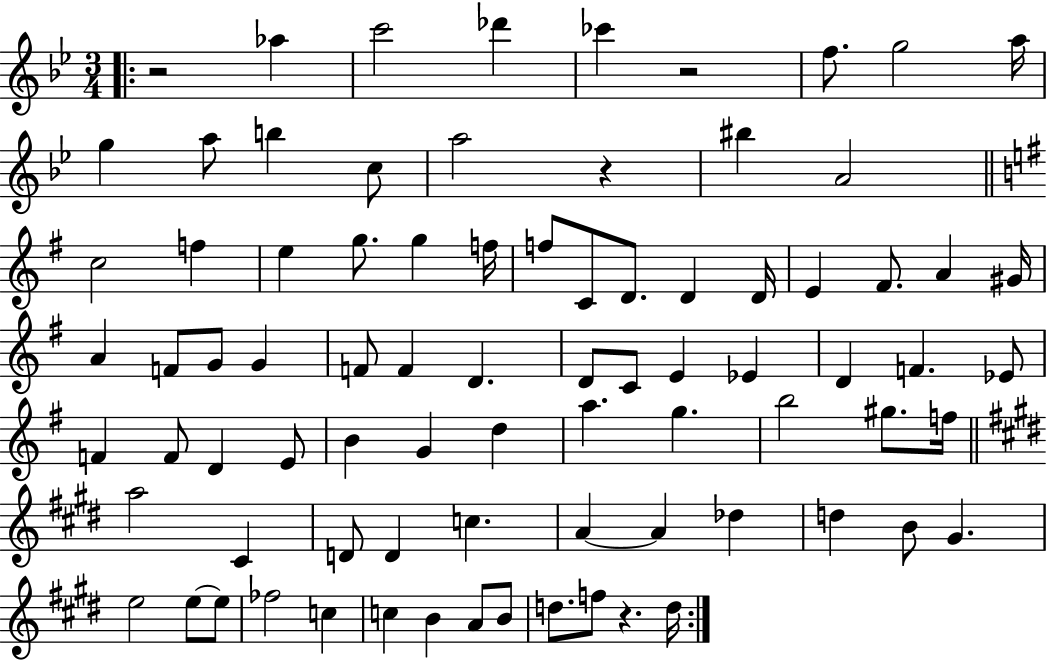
{
  \clef treble
  \numericTimeSignature
  \time 3/4
  \key bes \major
  \repeat volta 2 { \bar ".|:" r2 aes''4 | c'''2 des'''4 | ces'''4 r2 | f''8. g''2 a''16 | \break g''4 a''8 b''4 c''8 | a''2 r4 | bis''4 a'2 | \bar "||" \break \key g \major c''2 f''4 | e''4 g''8. g''4 f''16 | f''8 c'8 d'8. d'4 d'16 | e'4 fis'8. a'4 gis'16 | \break a'4 f'8 g'8 g'4 | f'8 f'4 d'4. | d'8 c'8 e'4 ees'4 | d'4 f'4. ees'8 | \break f'4 f'8 d'4 e'8 | b'4 g'4 d''4 | a''4. g''4. | b''2 gis''8. f''16 | \break \bar "||" \break \key e \major a''2 cis'4 | d'8 d'4 c''4. | a'4~ a'4 des''4 | d''4 b'8 gis'4. | \break e''2 e''8~ e''8 | fes''2 c''4 | c''4 b'4 a'8 b'8 | d''8. f''8 r4. d''16 | \break }
}